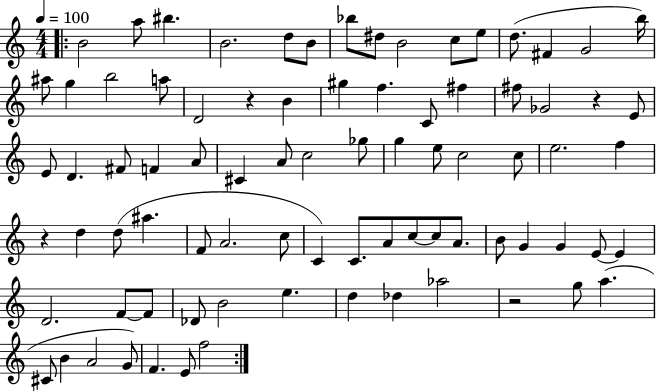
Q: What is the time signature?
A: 4/4